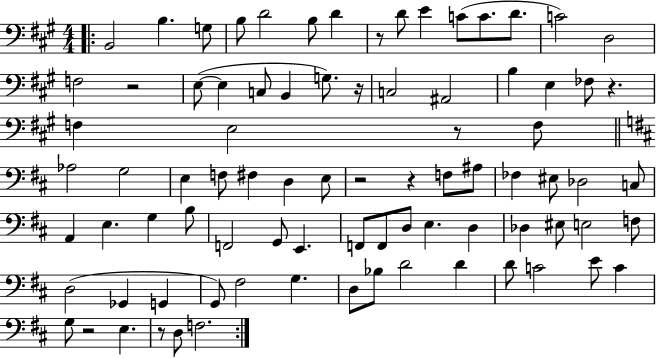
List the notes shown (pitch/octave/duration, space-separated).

B2/h B3/q. G3/e B3/e D4/h B3/e D4/q R/e D4/e E4/q C4/e C4/e. D4/e. C4/h D3/h F3/h R/h E3/e E3/q C3/e B2/q G3/e. R/s C3/h A#2/h B3/q E3/q Fb3/e R/q. F3/q E3/h R/e F3/e Ab3/h G3/h E3/q F3/e F#3/q D3/q E3/e R/h R/q F3/e A#3/e Fb3/q E#3/e Db3/h C3/e A2/q E3/q. G3/q B3/e F2/h G2/e E2/q. F2/e F2/e D3/e E3/q. D3/q Db3/q E#3/e E3/h F3/e D3/h Gb2/q G2/q G2/e F#3/h G3/q. D3/e Bb3/e D4/h D4/q D4/e C4/h E4/e C4/q G3/e R/h E3/q. R/e D3/e F3/h.